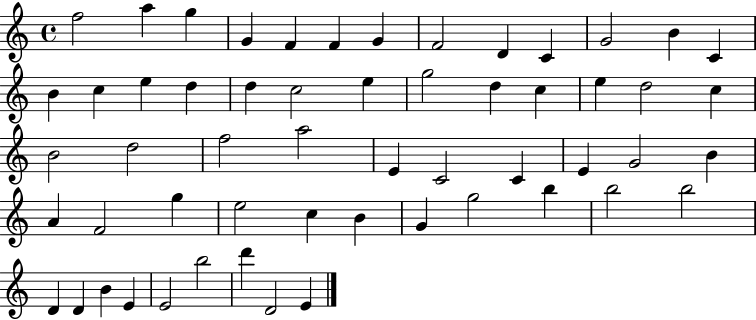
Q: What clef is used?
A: treble